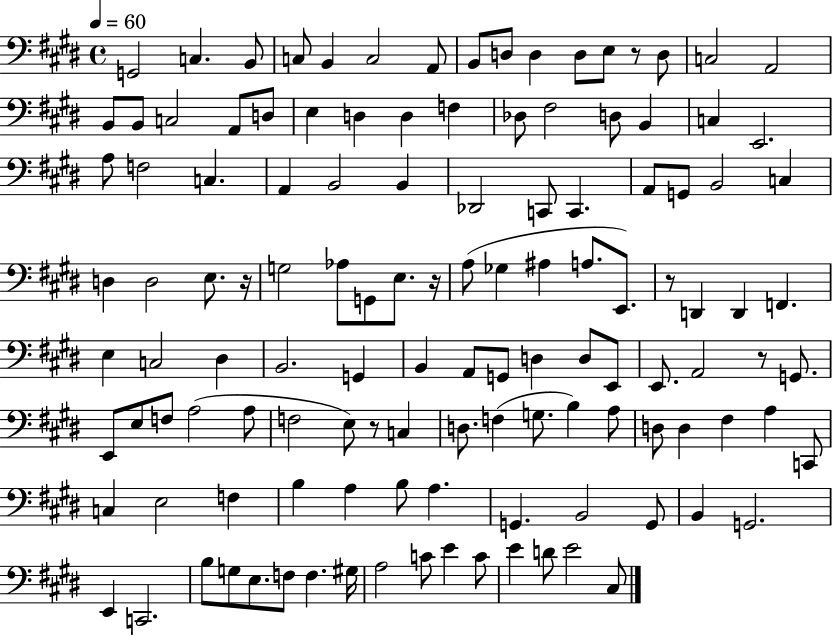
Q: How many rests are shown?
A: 6